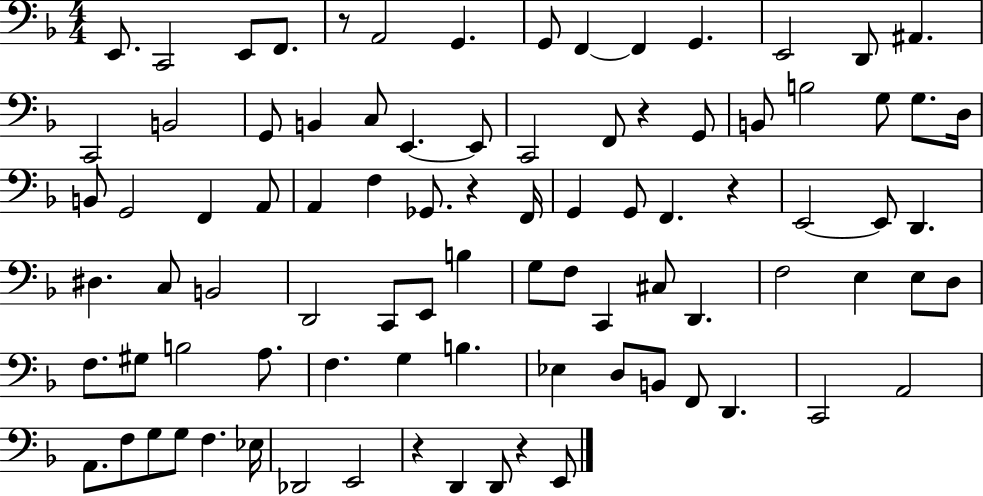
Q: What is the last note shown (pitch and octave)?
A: E2